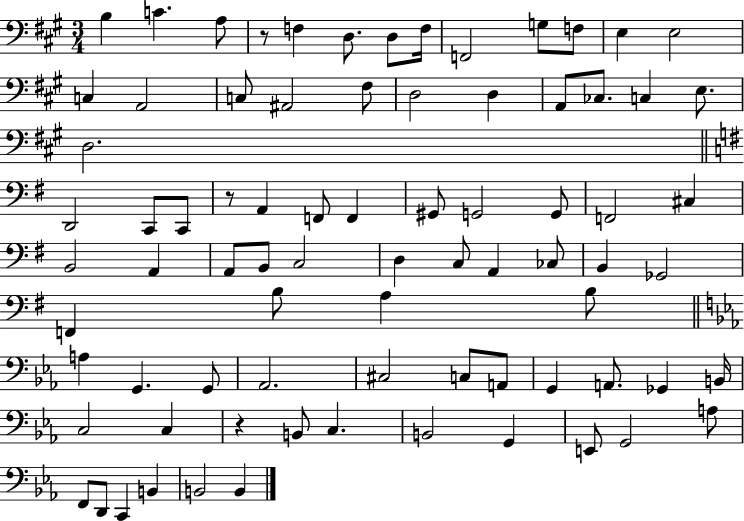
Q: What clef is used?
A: bass